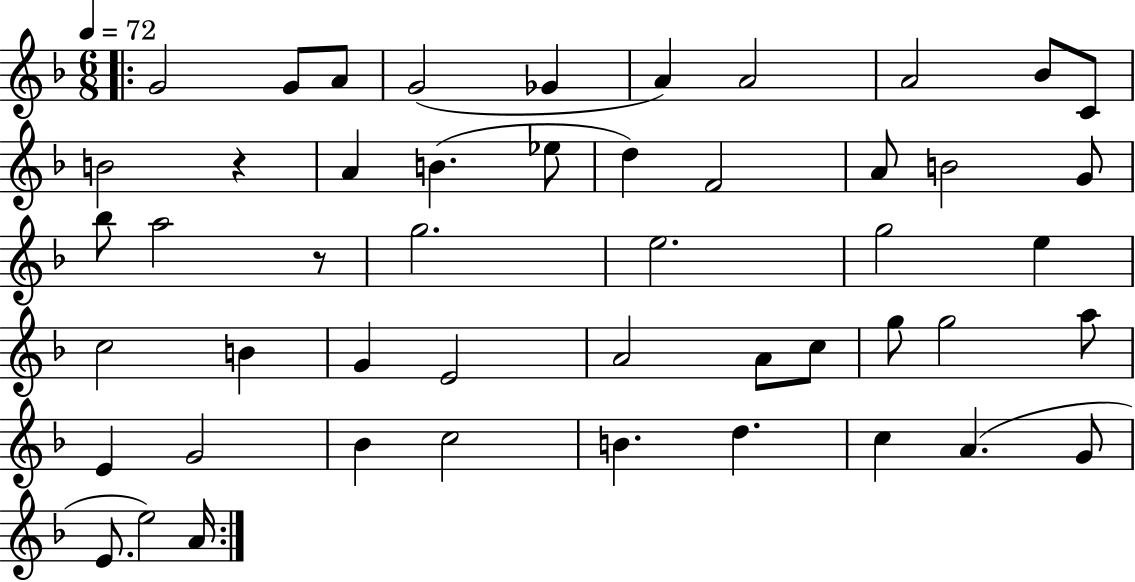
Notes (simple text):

G4/h G4/e A4/e G4/h Gb4/q A4/q A4/h A4/h Bb4/e C4/e B4/h R/q A4/q B4/q. Eb5/e D5/q F4/h A4/e B4/h G4/e Bb5/e A5/h R/e G5/h. E5/h. G5/h E5/q C5/h B4/q G4/q E4/h A4/h A4/e C5/e G5/e G5/h A5/e E4/q G4/h Bb4/q C5/h B4/q. D5/q. C5/q A4/q. G4/e E4/e. E5/h A4/s